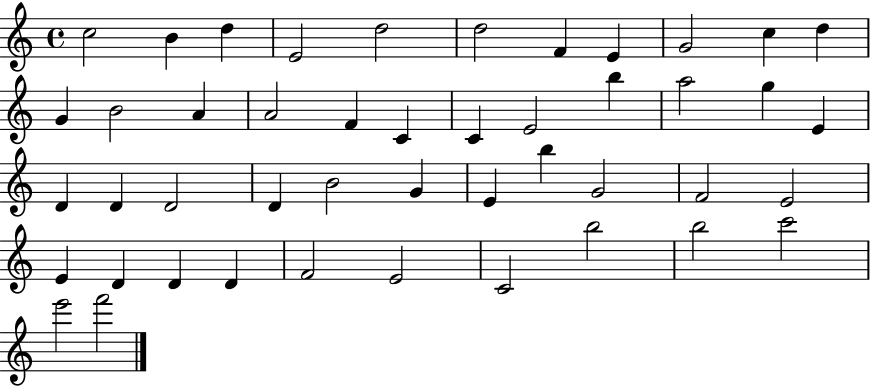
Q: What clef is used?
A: treble